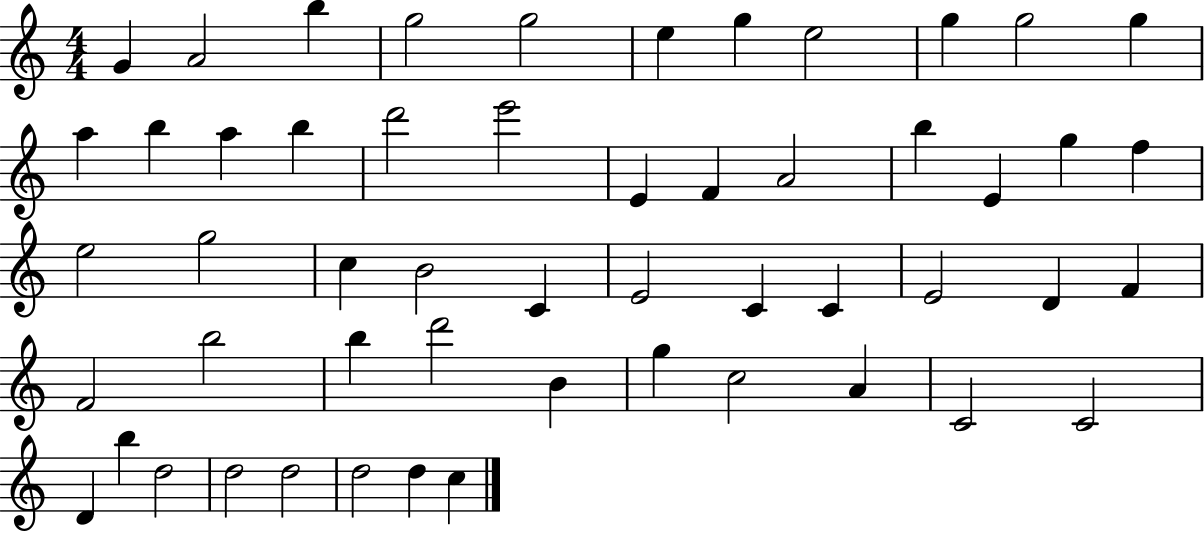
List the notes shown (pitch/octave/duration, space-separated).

G4/q A4/h B5/q G5/h G5/h E5/q G5/q E5/h G5/q G5/h G5/q A5/q B5/q A5/q B5/q D6/h E6/h E4/q F4/q A4/h B5/q E4/q G5/q F5/q E5/h G5/h C5/q B4/h C4/q E4/h C4/q C4/q E4/h D4/q F4/q F4/h B5/h B5/q D6/h B4/q G5/q C5/h A4/q C4/h C4/h D4/q B5/q D5/h D5/h D5/h D5/h D5/q C5/q